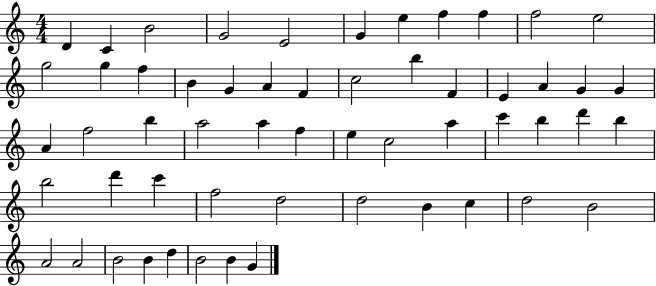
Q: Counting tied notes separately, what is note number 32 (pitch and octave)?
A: E5